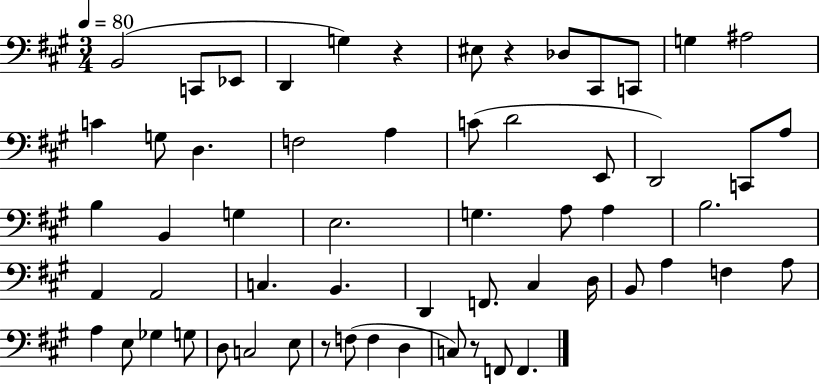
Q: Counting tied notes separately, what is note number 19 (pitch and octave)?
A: E2